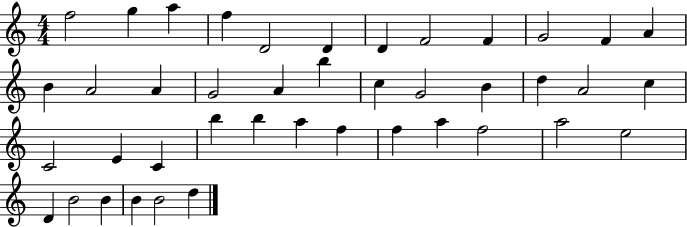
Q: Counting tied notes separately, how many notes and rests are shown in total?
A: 42